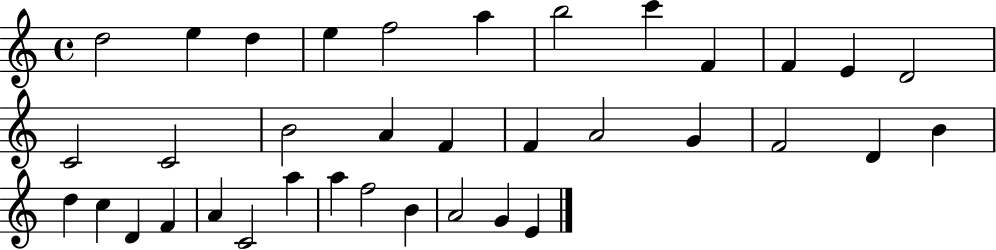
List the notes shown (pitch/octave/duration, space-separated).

D5/h E5/q D5/q E5/q F5/h A5/q B5/h C6/q F4/q F4/q E4/q D4/h C4/h C4/h B4/h A4/q F4/q F4/q A4/h G4/q F4/h D4/q B4/q D5/q C5/q D4/q F4/q A4/q C4/h A5/q A5/q F5/h B4/q A4/h G4/q E4/q